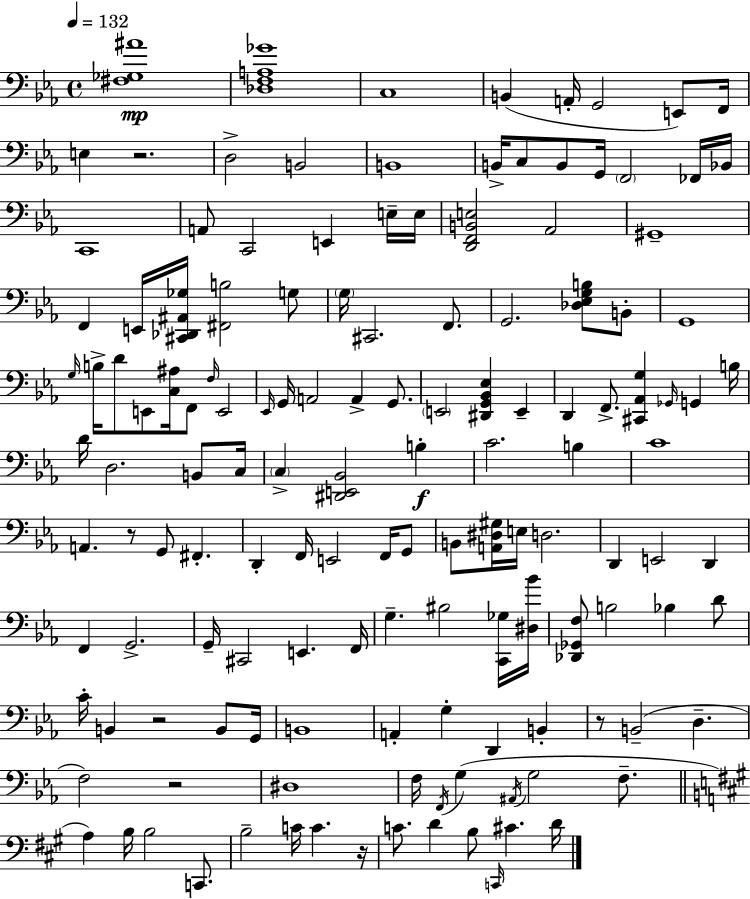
[F#3,Gb3,A#4]/w [Db3,F3,A3,Gb4]/w C3/w B2/q A2/s G2/h E2/e F2/s E3/q R/h. D3/h B2/h B2/w B2/s C3/e B2/e G2/s F2/h Fb2/s Bb2/s C2/w A2/e C2/h E2/q E3/s E3/s [D2,F2,B2,E3]/h Ab2/h G#2/w F2/q E2/s [C#2,Db2,A#2,Gb3]/s [F#2,B3]/h G3/e G3/s C#2/h. F2/e. G2/h. [Db3,Eb3,G3,B3]/e B2/e G2/w {G3/s} B3/s D4/e E2/e [C3,A#3]/s F2/e {F3/s} E2/h {Eb2/s} G2/s A2/h A2/q G2/e. E2/h [D#2,G2,Bb2,Eb3]/q E2/q D2/q F2/e. [C#2,Ab2,G3]/q {Gb2/s} G2/q B3/s D4/s D3/h. B2/e C3/s C3/q [D#2,E2,Bb2]/h B3/q C4/h. B3/q C4/w A2/q. R/e G2/e F#2/q. D2/q F2/s E2/h F2/s G2/e B2/e [A2,D#3,G#3]/s E3/s D3/h. D2/q E2/h D2/q F2/q G2/h. G2/s C#2/h E2/q. F2/s G3/q. B#3/h [C2,Gb3]/s [D#3,Bb4]/s [Db2,Gb2,F3]/e B3/h Bb3/q D4/e C4/s B2/q R/h B2/e G2/s B2/w A2/q G3/q D2/q B2/q R/e B2/h D3/q. F3/h R/h D#3/w F3/s {F2/s} G3/q {A#2/s} G3/h F3/e. A3/q B3/s B3/h C2/e. B3/h C4/s C4/q. R/s C4/e. D4/q B3/e {C2/s} C#4/q. D4/s